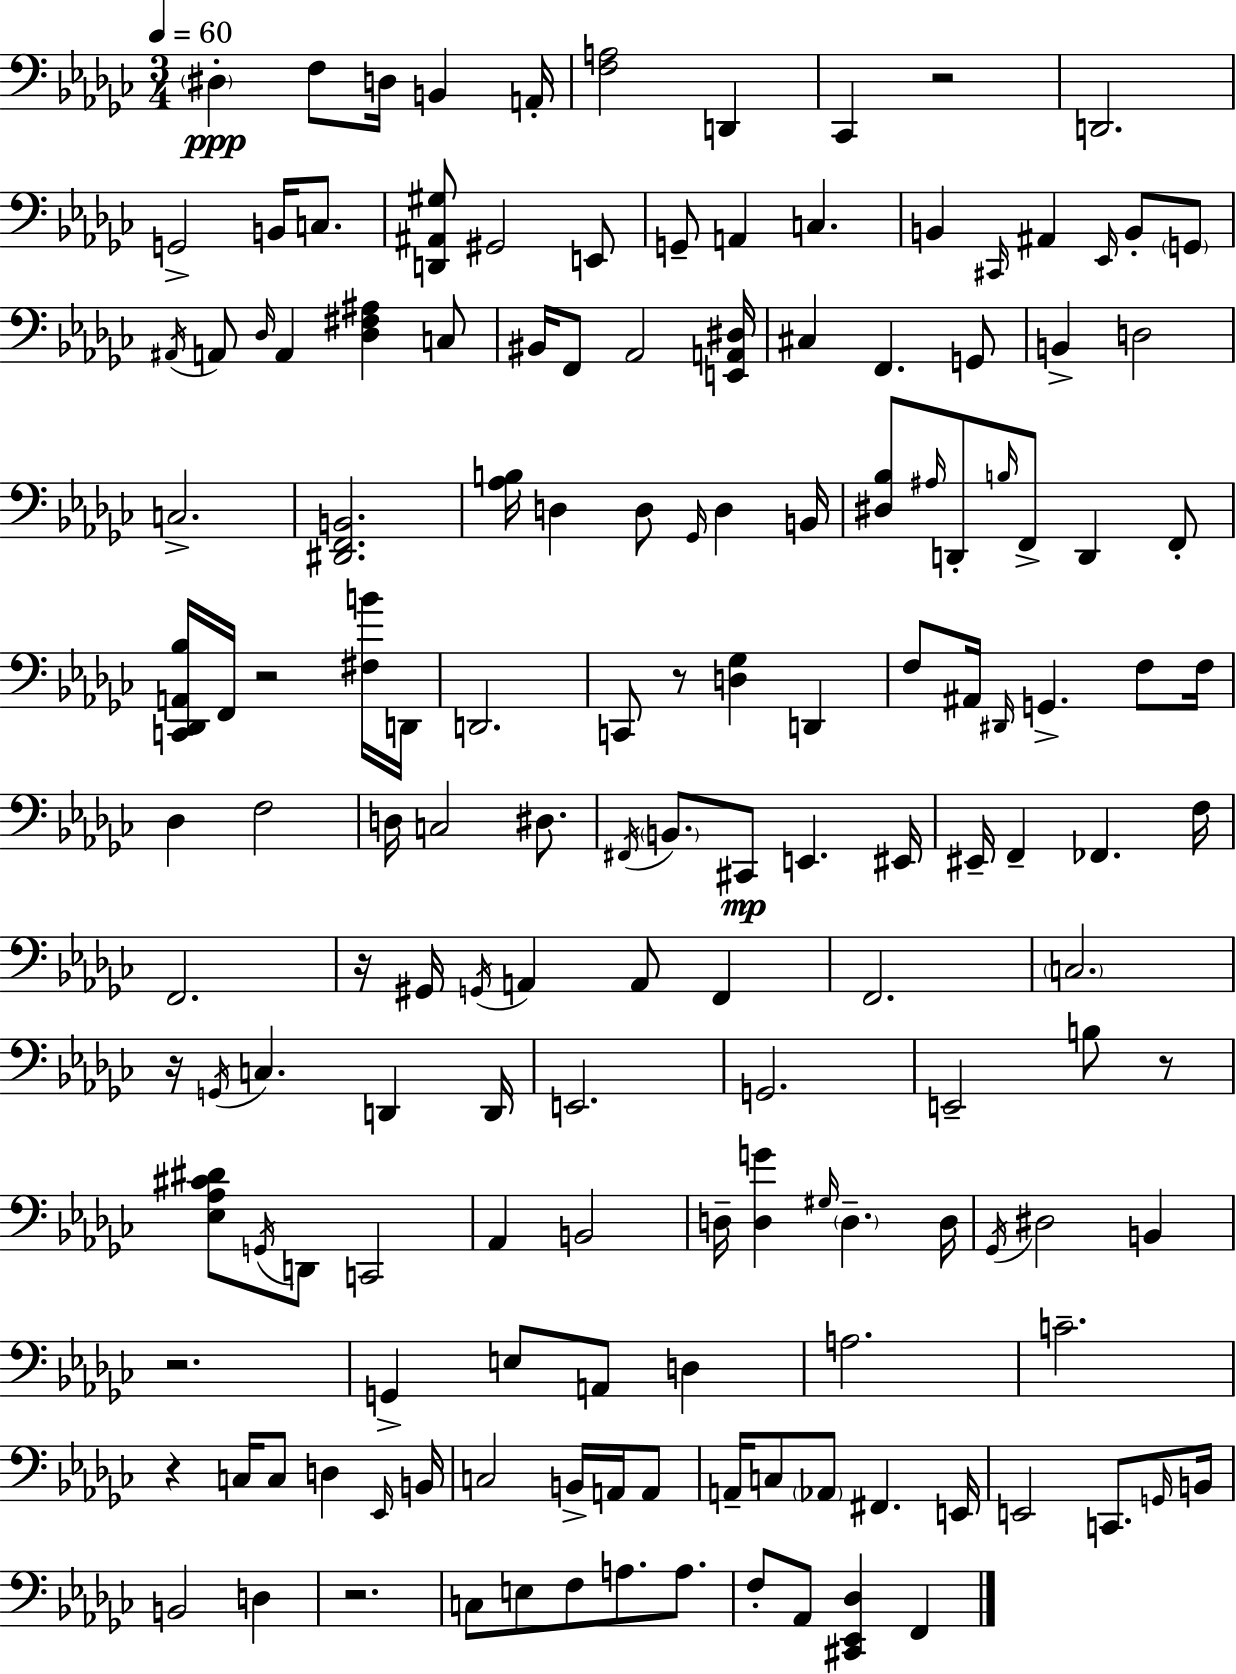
{
  \clef bass
  \numericTimeSignature
  \time 3/4
  \key ees \minor
  \tempo 4 = 60
  \parenthesize dis4-.\ppp f8 d16 b,4 a,16-. | <f a>2 d,4 | ces,4 r2 | d,2. | \break g,2-> b,16 c8. | <d, ais, gis>8 gis,2 e,8 | g,8-- a,4 c4. | b,4 \grace { cis,16 } ais,4 \grace { ees,16 } b,8-. \parenthesize g,8 | \break \acciaccatura { ais,16 } a,8 \grace { des16 } a,4 <des fis ais>4 c8 | bis,16 f,8 aes,2 <e, a, dis>16 | cis4 f,4. g,8 | b,4-> d2 | \break c2.-> | <dis, f, b,>2. | <aes b>16 d4 d8 \grace { ges,16 } d4 b,16 | <dis bes>8 \grace { ais16 } d,8-. \grace { b16 } f,8-> d,4 f,8-. | \break <c, des, a, bes>16 f,16 r2 <fis b'>16 d,16 | d,2. | c,8 r8 <d ges>4 d,4 | f8 ais,16 \grace { dis,16 } g,4.-> f8 f16 | \break des4 f2 | d16 c2 dis8. | \acciaccatura { fis,16 } \parenthesize b,8. cis,8\mp e,4. eis,16 | eis,16-- f,4-- fes,4. f16 | \break f,2. | r16 gis,16 \acciaccatura { g,16 } a,4 a,8 f,4 | f,2. | \parenthesize c2. | \break r16 \acciaccatura { g,16 } c4. d,4 d,16 | e,2. | g,2. | e,2-- b8 r8 | \break <ees aes cis' dis'>8 \acciaccatura { g,16 } d,8 c,2 | aes,4 b,2 | d16-- <d g'>4 \grace { gis16 } \parenthesize d4.-- d16 | \acciaccatura { ges,16 } dis2 b,4 | \break r2. | g,4-> e8 a,8 d4 | a2. | c'2.-- | \break r4 c16 c8 d4 \grace { ees,16 } b,16 | c2 b,16-> a,16 a,8 | a,16-- c8 \parenthesize aes,8 fis,4. e,16 | e,2 c,8. \grace { g,16 } b,16 | \break b,2 d4 | r2. | c8 e8 f8 a8. a8. | f8-. aes,8 <cis, ees, des>4 f,4 | \break \bar "|."
}